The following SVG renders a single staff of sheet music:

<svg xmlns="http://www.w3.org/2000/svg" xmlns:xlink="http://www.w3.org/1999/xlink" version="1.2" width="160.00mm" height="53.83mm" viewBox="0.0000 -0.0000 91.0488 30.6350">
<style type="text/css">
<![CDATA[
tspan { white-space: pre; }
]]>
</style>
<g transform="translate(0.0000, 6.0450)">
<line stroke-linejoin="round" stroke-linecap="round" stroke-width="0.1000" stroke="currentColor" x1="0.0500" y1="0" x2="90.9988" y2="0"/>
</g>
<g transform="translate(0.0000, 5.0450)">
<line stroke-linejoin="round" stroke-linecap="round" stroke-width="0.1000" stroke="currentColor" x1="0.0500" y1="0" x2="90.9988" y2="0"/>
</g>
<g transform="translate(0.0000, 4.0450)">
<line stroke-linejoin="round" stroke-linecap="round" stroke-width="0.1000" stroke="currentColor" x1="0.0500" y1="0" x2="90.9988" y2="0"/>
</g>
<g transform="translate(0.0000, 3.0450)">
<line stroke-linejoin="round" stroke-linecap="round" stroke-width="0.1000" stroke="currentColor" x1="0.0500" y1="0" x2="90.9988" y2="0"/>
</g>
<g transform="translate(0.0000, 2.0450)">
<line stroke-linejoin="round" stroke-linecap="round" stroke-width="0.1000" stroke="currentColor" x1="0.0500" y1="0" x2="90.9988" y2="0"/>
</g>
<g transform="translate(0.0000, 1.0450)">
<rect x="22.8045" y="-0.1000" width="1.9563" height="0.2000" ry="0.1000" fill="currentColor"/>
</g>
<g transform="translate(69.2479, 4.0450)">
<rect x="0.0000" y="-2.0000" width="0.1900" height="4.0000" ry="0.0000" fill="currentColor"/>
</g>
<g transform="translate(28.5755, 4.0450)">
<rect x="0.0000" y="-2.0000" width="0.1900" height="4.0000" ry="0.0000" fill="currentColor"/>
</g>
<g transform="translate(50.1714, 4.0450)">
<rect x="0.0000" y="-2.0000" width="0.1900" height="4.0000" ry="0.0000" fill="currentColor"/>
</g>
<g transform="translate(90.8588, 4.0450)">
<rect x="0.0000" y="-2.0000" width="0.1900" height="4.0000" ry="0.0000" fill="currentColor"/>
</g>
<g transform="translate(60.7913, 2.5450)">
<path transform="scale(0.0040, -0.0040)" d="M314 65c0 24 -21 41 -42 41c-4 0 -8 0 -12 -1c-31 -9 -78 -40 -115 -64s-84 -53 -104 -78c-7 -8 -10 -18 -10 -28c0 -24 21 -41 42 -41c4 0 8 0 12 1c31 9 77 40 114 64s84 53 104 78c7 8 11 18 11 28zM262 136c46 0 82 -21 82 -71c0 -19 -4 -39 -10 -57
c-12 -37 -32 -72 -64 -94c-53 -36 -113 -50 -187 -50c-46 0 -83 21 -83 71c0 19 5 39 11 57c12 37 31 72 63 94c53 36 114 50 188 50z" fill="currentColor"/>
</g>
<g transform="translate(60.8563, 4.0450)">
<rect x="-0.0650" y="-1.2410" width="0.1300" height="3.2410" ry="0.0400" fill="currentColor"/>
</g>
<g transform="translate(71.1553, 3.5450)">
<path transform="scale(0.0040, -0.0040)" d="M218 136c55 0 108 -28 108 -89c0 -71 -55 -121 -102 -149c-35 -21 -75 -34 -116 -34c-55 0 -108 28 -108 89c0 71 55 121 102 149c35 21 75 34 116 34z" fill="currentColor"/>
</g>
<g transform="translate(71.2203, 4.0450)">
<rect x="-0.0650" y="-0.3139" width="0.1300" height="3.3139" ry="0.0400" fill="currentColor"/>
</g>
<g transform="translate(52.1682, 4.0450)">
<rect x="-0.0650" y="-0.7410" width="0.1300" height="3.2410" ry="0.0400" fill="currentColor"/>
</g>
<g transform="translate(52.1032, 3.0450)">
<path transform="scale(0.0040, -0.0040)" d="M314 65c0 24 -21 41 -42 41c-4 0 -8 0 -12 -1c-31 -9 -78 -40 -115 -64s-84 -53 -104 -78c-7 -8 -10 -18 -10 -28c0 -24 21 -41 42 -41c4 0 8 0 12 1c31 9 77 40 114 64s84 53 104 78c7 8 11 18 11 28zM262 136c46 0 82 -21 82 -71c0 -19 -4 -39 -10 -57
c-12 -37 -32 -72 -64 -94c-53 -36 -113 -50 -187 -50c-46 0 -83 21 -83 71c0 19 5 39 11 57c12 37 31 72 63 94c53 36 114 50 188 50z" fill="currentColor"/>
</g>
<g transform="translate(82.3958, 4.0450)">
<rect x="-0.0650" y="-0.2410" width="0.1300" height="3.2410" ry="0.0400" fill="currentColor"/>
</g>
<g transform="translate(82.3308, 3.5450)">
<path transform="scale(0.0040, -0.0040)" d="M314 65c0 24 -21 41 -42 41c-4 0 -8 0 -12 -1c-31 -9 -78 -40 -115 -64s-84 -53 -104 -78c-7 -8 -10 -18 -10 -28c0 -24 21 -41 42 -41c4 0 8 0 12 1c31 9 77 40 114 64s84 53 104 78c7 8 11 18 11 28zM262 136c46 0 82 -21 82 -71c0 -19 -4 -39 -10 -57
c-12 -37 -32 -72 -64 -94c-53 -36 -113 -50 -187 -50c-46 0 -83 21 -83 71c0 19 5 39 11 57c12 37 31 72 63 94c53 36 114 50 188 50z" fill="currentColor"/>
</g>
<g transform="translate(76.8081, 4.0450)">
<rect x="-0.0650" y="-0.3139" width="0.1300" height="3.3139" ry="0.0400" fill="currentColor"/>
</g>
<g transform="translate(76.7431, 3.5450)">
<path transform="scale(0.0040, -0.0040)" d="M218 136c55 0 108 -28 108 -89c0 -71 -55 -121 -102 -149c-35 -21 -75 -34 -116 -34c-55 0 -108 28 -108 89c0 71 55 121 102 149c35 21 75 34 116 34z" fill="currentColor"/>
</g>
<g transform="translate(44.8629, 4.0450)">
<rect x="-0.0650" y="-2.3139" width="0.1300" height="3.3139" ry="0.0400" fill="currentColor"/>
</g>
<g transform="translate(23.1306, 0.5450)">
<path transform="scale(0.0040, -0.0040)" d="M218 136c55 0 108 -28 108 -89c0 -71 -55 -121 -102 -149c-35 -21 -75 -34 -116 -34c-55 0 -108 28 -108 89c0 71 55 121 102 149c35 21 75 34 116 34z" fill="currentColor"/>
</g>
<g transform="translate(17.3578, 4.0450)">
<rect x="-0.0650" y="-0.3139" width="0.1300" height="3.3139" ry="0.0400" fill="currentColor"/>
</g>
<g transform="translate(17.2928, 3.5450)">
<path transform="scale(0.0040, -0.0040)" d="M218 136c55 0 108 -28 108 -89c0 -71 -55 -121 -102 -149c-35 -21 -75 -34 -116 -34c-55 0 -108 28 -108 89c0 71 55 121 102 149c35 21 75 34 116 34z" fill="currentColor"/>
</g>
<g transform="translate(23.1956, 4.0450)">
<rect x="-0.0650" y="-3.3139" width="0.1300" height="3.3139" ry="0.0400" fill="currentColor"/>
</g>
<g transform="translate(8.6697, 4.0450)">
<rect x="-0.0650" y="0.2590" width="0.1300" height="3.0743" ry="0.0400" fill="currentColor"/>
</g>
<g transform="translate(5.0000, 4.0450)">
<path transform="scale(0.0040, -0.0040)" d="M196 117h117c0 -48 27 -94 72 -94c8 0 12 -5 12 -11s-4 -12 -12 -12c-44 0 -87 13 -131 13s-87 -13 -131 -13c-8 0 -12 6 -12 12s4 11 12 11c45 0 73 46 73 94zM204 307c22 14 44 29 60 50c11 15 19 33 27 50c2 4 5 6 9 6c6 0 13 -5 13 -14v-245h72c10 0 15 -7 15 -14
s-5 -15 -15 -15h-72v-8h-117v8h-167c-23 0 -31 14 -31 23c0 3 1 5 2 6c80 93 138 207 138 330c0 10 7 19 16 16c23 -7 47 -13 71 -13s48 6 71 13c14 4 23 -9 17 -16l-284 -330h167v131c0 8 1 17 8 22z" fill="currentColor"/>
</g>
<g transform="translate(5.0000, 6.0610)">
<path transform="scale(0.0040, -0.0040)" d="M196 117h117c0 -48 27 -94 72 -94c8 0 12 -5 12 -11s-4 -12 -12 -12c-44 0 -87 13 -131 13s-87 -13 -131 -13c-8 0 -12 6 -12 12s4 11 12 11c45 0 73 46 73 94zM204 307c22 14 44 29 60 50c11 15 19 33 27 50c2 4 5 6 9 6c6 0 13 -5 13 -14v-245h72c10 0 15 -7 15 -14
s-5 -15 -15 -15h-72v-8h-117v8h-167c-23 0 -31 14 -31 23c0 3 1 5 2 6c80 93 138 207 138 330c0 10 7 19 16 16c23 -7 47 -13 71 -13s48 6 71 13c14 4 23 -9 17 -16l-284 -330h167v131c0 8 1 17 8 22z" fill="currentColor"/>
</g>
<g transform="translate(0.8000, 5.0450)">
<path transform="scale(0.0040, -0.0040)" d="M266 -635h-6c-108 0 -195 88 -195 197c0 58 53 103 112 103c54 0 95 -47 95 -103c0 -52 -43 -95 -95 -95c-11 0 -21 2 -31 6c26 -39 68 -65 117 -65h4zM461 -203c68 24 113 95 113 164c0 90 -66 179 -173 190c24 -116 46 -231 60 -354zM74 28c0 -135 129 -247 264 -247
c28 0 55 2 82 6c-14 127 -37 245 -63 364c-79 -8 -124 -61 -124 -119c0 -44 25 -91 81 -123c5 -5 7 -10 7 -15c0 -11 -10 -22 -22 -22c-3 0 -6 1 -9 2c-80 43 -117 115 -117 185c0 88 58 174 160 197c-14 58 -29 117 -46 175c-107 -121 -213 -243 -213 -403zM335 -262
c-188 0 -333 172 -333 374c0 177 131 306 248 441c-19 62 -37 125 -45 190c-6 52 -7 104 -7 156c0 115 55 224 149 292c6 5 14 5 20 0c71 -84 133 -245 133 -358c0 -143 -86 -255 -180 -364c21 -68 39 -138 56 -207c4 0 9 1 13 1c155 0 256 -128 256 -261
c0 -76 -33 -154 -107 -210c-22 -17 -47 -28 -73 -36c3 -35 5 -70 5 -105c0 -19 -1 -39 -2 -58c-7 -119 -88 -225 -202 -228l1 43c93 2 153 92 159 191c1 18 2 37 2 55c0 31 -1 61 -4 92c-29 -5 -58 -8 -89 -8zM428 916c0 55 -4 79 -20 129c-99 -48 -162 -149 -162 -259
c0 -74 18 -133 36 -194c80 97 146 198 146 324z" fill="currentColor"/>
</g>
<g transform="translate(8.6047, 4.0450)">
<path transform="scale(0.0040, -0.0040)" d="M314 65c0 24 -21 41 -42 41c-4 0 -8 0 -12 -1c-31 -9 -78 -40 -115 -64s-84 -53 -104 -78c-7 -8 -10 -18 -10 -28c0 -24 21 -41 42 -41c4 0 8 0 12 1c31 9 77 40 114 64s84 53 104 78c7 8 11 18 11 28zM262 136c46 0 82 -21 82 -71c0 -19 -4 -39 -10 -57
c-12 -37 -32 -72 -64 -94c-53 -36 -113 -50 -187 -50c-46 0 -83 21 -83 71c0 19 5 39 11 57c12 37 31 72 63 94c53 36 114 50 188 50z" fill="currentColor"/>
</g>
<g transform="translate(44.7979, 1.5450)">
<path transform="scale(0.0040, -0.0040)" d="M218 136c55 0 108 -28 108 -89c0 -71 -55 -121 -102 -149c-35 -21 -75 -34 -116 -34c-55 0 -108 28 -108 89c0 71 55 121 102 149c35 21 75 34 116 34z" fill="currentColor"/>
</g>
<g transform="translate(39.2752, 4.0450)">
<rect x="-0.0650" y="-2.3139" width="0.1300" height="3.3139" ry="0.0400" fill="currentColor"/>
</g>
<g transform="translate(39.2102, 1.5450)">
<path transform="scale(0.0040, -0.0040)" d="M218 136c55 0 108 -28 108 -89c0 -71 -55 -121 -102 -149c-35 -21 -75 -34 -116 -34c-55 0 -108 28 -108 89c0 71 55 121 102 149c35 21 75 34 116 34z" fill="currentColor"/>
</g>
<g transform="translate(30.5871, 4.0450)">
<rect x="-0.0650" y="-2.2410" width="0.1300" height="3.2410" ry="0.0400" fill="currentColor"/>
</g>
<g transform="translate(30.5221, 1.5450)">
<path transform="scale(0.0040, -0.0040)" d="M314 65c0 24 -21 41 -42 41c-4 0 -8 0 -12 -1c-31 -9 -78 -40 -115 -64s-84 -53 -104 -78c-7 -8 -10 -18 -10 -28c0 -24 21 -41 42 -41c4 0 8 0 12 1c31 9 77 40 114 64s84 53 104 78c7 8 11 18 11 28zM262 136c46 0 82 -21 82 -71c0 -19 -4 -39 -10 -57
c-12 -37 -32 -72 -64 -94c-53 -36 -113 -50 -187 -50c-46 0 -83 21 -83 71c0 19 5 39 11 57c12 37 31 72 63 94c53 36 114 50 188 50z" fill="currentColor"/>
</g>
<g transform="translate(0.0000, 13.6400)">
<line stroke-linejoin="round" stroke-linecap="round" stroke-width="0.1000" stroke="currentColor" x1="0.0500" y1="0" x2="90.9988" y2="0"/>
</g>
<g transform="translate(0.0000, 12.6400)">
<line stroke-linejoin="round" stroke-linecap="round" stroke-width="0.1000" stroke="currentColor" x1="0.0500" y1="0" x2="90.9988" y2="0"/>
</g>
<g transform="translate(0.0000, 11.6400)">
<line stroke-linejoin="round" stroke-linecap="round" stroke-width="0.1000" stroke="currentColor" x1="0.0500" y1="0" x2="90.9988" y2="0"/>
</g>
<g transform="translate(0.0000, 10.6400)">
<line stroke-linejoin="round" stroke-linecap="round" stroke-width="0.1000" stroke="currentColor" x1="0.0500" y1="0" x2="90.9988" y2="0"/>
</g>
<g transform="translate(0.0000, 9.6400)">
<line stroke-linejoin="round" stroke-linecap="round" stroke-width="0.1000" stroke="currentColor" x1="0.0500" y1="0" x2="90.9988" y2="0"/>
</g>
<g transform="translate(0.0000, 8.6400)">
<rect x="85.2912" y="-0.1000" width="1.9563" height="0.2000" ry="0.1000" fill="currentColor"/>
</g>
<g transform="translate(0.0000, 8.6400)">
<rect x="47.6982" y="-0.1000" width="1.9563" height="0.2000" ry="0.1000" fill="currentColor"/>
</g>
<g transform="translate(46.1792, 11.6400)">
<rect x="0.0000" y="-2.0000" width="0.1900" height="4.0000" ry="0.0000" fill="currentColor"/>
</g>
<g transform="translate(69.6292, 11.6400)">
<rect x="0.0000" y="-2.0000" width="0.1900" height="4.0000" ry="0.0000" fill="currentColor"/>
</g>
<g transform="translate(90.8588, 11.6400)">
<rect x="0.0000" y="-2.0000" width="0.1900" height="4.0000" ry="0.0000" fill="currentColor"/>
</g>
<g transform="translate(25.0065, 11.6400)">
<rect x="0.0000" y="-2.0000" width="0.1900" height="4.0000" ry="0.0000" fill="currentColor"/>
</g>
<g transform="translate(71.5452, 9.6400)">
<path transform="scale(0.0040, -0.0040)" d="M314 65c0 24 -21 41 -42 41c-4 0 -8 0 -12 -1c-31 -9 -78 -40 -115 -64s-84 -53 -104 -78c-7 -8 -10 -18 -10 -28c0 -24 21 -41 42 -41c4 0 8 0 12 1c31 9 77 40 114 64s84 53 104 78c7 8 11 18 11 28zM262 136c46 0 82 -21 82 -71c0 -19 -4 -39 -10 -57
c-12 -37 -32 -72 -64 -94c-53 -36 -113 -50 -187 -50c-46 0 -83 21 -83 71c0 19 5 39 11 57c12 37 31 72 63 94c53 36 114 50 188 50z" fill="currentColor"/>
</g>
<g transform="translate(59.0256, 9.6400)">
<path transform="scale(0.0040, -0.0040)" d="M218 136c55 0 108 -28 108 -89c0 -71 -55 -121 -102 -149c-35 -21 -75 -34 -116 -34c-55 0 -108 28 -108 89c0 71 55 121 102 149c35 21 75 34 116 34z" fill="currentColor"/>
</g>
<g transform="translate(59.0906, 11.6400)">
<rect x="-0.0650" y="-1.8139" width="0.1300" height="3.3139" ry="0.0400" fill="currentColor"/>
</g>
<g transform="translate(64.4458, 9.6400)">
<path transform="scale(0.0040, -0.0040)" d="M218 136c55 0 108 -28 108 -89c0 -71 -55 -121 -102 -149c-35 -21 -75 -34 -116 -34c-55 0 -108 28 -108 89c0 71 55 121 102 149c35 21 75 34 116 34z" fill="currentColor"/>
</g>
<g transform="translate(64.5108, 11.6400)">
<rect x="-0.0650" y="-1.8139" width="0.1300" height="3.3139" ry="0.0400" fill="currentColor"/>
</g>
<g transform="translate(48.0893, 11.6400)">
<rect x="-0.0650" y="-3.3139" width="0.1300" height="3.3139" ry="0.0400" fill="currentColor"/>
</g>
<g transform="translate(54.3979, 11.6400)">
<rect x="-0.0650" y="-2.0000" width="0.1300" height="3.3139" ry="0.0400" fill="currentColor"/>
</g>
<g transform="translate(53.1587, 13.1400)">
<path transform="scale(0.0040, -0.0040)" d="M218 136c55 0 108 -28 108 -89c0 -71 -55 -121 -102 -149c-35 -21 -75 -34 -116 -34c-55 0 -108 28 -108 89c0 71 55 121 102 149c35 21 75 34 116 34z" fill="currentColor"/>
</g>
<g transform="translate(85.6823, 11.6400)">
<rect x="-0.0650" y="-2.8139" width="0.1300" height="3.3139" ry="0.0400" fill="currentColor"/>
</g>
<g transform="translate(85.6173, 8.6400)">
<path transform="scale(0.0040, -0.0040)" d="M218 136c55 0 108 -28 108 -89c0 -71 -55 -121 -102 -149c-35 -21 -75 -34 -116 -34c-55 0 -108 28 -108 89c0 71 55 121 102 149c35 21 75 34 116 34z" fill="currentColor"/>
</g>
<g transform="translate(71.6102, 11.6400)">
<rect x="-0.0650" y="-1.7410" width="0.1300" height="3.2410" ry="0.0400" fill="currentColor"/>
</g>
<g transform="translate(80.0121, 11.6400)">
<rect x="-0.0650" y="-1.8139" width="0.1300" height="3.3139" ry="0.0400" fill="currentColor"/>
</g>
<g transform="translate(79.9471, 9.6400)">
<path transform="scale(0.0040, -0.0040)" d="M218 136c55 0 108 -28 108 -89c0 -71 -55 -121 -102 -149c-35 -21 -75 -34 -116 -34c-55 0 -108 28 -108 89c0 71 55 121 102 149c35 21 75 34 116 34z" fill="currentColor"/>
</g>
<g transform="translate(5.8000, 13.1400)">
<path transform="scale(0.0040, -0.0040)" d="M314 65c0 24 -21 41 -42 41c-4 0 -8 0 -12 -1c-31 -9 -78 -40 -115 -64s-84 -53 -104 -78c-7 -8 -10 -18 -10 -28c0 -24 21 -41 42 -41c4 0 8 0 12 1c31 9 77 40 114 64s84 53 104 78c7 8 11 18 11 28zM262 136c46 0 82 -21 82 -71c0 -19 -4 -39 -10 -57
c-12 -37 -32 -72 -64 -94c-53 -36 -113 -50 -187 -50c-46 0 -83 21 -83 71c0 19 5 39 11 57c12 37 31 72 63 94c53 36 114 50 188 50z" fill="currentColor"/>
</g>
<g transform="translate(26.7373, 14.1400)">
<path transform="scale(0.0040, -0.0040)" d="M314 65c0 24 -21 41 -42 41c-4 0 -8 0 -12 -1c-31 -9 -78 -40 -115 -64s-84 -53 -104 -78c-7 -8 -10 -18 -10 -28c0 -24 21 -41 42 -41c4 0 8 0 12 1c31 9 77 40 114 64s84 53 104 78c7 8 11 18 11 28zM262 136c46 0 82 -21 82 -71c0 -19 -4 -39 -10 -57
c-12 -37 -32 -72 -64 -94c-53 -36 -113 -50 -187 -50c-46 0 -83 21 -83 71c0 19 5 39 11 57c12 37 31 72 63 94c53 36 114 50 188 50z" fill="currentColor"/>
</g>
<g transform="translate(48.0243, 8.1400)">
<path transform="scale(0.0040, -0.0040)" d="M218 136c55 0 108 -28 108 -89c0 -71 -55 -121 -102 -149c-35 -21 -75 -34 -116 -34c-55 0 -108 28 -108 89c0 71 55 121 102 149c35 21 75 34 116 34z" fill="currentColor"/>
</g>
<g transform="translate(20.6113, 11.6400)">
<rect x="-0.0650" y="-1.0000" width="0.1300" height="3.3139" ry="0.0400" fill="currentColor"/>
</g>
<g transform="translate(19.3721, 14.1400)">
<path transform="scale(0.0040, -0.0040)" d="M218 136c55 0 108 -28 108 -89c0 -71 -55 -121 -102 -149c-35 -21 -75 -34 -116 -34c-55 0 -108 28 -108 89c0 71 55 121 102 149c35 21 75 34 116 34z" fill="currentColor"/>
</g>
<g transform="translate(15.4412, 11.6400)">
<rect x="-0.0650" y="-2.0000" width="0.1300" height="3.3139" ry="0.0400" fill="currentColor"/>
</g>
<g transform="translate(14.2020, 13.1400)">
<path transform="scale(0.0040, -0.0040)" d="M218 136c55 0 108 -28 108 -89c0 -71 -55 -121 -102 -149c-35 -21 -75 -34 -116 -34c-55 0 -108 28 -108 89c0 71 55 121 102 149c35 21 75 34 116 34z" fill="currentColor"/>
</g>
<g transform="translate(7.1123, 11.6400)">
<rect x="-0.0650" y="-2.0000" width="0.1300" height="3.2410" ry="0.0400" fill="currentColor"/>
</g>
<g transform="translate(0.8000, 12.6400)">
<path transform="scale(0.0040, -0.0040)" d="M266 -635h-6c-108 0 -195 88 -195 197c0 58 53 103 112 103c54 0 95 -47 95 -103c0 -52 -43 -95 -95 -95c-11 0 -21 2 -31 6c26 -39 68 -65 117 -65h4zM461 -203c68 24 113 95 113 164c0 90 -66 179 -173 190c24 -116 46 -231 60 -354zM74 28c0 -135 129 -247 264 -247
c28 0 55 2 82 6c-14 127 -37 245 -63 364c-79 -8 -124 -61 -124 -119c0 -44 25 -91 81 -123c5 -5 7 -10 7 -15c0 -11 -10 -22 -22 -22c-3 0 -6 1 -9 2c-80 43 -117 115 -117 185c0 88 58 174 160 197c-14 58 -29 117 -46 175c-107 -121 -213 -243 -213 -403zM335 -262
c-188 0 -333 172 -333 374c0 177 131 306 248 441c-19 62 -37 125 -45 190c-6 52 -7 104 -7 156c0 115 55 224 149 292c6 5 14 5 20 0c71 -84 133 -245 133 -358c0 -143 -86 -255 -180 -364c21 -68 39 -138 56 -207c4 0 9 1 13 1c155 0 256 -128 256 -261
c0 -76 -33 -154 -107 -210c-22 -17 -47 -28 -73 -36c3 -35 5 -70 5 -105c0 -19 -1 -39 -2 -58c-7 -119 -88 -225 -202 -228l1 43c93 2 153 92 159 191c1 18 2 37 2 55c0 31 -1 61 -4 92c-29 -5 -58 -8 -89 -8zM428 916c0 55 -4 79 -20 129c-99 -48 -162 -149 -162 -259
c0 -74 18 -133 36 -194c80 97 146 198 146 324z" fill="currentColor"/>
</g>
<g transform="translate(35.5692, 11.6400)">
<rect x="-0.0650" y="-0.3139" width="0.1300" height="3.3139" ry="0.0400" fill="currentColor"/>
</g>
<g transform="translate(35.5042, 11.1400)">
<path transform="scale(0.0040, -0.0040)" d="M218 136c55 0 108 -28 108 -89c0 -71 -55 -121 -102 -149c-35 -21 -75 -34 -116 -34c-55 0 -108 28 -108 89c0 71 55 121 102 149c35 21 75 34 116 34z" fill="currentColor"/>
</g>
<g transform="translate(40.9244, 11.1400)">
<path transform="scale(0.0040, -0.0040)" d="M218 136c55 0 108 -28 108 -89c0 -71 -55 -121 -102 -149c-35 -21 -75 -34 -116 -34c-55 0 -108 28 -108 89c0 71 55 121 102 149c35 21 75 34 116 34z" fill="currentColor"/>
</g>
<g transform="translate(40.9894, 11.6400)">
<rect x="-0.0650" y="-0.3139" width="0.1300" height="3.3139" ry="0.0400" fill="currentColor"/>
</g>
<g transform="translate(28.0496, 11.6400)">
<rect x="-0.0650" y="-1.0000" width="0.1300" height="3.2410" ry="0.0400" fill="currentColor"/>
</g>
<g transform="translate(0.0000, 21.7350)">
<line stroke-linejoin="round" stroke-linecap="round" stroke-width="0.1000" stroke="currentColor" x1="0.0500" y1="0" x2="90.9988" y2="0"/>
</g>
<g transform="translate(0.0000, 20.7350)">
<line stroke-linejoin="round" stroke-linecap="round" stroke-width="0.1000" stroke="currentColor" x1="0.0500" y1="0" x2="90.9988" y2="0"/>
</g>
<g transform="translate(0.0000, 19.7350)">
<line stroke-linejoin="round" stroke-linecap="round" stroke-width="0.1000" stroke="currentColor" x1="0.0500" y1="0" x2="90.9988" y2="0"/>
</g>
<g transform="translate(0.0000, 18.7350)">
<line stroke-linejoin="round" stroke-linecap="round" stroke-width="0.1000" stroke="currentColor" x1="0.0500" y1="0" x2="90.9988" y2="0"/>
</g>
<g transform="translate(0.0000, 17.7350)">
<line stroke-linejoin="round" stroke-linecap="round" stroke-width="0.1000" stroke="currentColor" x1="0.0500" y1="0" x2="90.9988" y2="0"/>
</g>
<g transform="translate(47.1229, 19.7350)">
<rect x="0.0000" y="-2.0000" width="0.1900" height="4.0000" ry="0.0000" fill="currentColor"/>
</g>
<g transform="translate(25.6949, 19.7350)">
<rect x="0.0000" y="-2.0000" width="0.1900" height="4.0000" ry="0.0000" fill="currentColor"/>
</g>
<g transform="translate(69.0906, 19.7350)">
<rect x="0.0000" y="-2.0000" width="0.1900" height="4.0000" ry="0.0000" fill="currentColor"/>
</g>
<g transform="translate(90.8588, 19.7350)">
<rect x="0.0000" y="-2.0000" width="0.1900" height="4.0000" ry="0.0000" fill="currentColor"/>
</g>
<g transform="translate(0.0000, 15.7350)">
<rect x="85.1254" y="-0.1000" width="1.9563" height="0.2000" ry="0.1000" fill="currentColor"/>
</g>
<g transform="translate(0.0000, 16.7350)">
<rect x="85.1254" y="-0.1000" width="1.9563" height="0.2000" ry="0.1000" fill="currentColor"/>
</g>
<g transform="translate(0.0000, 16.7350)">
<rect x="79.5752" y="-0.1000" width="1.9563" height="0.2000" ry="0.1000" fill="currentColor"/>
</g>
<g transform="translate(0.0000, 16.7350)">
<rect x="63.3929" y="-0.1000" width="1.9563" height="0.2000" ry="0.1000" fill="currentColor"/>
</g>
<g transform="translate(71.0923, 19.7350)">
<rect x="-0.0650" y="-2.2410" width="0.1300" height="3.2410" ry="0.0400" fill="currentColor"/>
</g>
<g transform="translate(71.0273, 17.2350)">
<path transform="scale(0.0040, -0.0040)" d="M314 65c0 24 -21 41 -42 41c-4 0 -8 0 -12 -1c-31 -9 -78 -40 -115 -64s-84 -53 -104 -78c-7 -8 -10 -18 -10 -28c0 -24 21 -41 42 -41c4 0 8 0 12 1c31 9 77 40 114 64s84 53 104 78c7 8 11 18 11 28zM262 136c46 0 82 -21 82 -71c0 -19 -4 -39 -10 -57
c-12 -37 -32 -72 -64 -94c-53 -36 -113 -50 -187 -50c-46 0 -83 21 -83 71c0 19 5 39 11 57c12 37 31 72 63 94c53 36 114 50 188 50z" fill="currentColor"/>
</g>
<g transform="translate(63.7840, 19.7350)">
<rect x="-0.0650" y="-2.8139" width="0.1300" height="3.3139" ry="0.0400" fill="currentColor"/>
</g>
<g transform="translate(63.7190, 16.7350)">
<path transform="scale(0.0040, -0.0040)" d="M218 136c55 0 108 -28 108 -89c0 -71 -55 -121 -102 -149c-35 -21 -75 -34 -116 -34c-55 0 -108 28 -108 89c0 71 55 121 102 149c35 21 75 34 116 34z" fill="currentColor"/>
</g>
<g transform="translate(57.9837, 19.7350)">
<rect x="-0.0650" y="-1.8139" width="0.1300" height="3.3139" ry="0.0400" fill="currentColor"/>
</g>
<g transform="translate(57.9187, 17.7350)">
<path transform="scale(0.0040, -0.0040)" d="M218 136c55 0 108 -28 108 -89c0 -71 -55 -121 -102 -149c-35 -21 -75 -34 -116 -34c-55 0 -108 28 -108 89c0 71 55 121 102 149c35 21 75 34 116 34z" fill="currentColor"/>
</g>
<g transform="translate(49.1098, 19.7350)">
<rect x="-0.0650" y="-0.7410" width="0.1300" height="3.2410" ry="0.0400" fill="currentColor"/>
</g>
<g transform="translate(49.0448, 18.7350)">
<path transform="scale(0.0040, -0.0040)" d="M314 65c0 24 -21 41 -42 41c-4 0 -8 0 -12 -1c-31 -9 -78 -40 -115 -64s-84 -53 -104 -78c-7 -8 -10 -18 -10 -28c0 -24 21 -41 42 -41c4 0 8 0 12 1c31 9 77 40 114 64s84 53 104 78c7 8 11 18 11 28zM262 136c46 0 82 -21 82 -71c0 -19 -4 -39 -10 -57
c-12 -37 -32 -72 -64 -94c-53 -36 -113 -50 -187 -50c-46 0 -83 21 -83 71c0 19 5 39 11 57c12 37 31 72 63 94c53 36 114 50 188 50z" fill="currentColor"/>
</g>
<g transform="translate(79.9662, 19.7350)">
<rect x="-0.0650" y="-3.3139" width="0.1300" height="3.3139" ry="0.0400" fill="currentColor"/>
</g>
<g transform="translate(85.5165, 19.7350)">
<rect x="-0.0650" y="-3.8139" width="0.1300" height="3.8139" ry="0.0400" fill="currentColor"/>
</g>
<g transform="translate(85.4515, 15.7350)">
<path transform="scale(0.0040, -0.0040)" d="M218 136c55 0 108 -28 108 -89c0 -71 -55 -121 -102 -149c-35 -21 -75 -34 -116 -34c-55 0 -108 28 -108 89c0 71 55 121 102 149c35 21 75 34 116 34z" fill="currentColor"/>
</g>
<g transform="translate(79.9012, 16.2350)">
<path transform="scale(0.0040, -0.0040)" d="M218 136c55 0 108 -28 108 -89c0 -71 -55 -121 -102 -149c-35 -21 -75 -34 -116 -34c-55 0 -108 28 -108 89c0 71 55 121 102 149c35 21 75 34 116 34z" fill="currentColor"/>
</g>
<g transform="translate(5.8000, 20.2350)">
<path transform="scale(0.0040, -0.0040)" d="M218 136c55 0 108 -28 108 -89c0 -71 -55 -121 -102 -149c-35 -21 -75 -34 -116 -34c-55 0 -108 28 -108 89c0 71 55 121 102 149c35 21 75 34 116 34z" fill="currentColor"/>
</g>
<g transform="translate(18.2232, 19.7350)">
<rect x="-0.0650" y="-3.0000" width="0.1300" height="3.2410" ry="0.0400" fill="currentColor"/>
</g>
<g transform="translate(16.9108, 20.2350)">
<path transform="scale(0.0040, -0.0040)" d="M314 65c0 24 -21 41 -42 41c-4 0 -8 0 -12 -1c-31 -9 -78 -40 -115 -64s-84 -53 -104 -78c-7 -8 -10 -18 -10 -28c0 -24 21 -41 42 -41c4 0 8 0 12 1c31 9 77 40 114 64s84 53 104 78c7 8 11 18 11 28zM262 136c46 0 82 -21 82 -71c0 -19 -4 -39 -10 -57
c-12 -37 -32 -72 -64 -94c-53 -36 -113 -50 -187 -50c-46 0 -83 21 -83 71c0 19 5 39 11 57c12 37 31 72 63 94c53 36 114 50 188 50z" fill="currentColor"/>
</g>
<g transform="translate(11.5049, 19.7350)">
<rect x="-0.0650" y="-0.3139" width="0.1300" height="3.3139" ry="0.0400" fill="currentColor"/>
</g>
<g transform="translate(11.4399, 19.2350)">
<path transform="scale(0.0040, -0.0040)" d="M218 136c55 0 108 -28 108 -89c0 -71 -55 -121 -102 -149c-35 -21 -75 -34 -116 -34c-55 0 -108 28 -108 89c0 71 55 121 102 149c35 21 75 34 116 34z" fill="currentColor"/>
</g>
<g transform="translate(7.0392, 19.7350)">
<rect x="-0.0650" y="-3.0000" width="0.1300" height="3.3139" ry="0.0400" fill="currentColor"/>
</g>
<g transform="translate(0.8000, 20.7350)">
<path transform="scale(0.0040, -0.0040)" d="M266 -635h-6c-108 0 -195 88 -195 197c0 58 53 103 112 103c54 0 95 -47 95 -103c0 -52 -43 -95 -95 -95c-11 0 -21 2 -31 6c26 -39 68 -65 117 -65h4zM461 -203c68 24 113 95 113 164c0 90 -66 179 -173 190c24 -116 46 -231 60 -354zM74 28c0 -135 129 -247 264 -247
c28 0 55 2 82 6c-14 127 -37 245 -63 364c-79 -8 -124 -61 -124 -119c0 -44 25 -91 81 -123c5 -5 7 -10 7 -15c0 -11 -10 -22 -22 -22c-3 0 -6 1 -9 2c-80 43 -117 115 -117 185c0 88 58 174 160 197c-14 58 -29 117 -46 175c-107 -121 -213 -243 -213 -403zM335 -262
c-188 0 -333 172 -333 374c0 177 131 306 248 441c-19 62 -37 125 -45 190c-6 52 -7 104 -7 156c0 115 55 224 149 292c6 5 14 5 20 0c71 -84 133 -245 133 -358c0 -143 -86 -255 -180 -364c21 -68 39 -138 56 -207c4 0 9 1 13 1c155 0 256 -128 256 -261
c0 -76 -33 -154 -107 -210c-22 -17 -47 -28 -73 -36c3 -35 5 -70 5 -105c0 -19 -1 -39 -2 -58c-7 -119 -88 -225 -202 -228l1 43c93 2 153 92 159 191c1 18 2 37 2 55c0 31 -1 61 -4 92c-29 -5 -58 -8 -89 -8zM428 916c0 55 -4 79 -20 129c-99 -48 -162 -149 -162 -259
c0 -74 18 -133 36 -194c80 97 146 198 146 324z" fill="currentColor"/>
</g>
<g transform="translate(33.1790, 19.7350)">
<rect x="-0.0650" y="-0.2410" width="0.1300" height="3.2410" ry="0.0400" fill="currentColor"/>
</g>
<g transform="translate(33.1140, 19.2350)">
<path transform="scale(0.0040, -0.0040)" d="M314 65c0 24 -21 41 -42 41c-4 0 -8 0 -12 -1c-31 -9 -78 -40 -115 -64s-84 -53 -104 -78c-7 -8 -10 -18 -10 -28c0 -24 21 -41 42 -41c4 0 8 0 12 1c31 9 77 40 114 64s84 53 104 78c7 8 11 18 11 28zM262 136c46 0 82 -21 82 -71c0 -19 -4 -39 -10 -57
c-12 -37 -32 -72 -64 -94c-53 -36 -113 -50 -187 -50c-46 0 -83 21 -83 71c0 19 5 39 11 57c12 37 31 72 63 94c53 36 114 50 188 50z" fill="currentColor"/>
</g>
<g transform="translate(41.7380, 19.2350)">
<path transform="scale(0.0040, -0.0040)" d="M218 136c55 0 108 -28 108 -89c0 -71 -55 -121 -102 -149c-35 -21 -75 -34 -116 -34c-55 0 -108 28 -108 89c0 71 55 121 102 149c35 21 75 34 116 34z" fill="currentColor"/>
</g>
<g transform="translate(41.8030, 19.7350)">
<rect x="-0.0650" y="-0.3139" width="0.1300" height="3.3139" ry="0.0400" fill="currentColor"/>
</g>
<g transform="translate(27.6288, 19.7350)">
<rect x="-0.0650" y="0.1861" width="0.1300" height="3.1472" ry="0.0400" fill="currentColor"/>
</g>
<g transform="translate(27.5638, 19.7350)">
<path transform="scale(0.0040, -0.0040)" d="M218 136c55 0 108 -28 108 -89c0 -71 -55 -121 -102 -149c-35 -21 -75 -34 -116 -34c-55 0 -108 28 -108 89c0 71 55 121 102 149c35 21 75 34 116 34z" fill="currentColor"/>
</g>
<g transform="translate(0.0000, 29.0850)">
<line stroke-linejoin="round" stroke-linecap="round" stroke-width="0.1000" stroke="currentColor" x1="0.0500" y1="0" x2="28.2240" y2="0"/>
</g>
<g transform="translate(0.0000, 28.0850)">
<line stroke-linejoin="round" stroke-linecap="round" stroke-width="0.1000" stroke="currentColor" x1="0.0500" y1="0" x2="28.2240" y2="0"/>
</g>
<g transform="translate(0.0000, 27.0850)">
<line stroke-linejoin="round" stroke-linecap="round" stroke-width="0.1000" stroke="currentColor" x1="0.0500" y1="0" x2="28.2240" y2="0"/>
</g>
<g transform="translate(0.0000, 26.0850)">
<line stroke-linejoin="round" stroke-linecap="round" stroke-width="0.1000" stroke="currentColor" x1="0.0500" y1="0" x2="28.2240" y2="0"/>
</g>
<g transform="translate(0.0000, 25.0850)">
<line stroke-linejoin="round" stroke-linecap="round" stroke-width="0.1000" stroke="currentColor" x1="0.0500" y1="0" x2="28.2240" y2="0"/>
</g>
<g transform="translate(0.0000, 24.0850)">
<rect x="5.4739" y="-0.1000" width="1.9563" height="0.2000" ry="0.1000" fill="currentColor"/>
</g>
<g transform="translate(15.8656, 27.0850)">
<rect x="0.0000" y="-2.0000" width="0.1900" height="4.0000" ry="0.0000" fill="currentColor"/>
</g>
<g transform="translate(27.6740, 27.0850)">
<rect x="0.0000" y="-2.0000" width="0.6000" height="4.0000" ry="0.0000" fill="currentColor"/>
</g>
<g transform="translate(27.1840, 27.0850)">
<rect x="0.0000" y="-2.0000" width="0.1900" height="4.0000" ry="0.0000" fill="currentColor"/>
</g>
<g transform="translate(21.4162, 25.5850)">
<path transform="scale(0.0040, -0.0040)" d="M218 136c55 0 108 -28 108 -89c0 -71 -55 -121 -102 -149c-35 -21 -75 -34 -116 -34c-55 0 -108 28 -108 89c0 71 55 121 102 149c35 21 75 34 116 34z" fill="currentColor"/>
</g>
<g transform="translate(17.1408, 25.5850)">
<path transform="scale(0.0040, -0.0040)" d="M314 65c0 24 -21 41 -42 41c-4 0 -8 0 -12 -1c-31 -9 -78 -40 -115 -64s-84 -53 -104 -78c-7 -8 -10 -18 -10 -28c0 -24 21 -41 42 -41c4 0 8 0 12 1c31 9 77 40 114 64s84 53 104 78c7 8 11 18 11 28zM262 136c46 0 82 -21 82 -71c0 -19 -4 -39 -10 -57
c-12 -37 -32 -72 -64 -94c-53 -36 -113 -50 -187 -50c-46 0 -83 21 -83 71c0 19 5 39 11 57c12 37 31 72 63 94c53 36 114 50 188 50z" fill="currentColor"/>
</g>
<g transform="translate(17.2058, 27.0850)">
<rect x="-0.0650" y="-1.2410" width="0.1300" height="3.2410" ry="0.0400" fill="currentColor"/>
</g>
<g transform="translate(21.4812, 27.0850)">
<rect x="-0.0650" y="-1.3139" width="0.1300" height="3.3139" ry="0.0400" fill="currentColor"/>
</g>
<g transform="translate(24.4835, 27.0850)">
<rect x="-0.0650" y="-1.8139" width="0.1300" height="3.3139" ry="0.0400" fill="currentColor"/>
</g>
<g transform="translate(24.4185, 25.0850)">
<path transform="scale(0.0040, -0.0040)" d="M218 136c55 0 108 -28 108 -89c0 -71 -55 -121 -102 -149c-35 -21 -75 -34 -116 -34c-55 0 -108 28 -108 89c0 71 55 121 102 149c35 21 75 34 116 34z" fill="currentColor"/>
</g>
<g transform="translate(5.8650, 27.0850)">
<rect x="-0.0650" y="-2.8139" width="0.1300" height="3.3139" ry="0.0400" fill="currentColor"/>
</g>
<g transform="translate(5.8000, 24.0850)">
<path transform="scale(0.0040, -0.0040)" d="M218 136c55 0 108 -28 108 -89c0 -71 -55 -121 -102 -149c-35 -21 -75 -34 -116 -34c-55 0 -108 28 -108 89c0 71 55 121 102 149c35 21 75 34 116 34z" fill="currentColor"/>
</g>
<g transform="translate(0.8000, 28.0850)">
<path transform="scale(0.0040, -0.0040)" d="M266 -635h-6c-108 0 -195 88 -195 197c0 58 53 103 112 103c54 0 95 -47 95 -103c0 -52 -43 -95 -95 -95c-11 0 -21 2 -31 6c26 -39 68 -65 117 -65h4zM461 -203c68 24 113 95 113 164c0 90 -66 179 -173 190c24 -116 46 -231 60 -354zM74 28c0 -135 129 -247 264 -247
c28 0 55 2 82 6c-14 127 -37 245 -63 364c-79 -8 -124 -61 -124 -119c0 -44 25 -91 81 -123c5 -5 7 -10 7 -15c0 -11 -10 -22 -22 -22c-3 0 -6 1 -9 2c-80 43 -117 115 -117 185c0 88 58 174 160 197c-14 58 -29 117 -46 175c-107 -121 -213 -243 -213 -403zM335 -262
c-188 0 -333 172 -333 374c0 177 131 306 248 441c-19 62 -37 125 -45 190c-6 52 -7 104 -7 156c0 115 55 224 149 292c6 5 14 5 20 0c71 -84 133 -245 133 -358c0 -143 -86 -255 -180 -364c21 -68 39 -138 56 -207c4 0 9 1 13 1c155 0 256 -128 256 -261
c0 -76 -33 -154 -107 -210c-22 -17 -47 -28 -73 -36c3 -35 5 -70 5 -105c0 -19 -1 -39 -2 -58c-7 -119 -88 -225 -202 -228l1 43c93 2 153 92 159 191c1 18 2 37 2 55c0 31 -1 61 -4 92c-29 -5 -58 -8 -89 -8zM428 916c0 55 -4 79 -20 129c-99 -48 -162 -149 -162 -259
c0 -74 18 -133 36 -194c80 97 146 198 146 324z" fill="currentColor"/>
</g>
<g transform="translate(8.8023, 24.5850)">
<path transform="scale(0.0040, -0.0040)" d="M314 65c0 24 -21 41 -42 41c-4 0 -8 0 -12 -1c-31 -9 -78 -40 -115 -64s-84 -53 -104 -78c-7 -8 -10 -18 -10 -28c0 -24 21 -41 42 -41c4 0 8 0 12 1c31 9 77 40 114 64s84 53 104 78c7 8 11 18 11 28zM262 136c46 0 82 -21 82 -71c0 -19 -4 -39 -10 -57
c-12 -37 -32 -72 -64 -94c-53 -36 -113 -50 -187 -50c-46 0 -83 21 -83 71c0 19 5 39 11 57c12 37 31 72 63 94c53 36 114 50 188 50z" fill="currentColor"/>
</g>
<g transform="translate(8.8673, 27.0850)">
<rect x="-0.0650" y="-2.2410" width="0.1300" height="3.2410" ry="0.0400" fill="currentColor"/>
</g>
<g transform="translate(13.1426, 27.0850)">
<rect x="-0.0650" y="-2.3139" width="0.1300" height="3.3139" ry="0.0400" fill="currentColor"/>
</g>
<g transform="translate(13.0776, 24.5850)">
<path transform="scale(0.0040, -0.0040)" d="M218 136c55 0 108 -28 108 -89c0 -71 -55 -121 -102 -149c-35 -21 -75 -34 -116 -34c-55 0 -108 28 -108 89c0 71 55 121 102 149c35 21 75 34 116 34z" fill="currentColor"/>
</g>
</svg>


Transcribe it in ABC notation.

X:1
T:
M:4/4
L:1/8
K:C
B4 c2 b2 | g4 g2 g2 | d4 e4 | c2 c2 c4 |
F4 F2 D2 | D4 c2 c2 | b2 F2 f2 f2 | f4 f2 a2 |
A2 c2 A4 | B2 c4 c2 | d4 f2 a2 | g4 b2 c'2 |
a2 g4 g2 | e4 e2 f2 |]